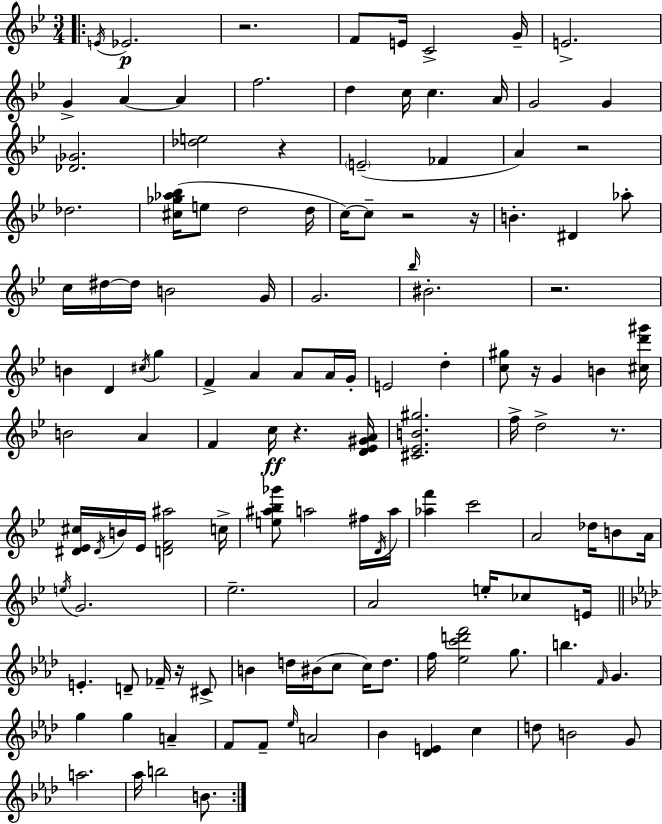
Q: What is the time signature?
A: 3/4